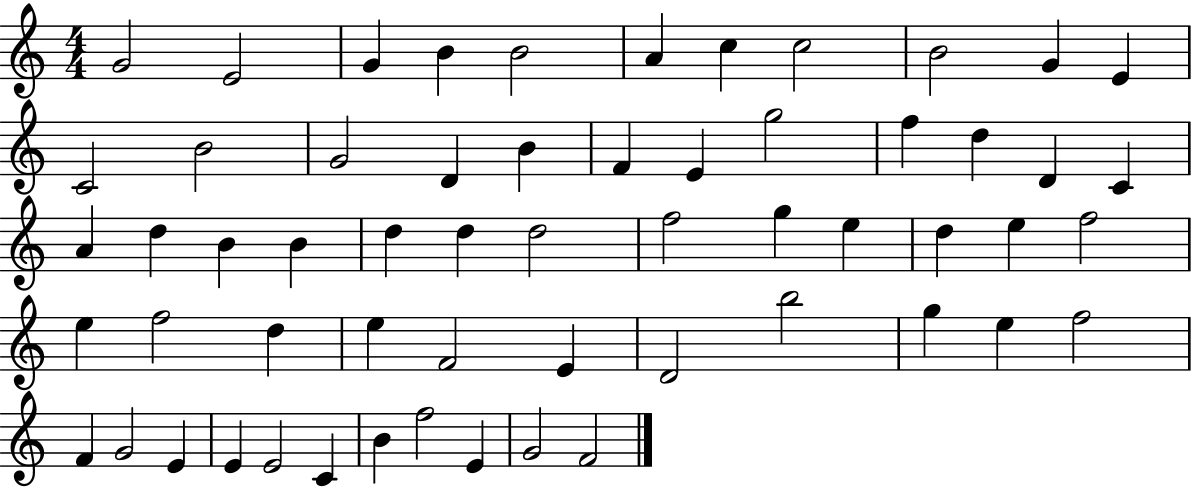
{
  \clef treble
  \numericTimeSignature
  \time 4/4
  \key c \major
  g'2 e'2 | g'4 b'4 b'2 | a'4 c''4 c''2 | b'2 g'4 e'4 | \break c'2 b'2 | g'2 d'4 b'4 | f'4 e'4 g''2 | f''4 d''4 d'4 c'4 | \break a'4 d''4 b'4 b'4 | d''4 d''4 d''2 | f''2 g''4 e''4 | d''4 e''4 f''2 | \break e''4 f''2 d''4 | e''4 f'2 e'4 | d'2 b''2 | g''4 e''4 f''2 | \break f'4 g'2 e'4 | e'4 e'2 c'4 | b'4 f''2 e'4 | g'2 f'2 | \break \bar "|."
}